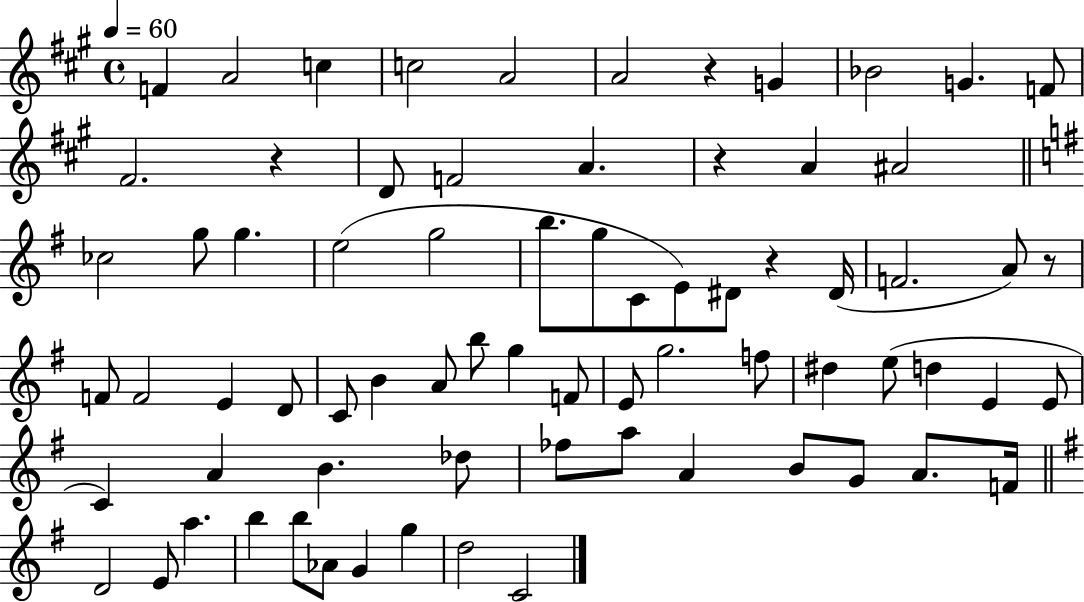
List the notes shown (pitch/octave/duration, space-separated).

F4/q A4/h C5/q C5/h A4/h A4/h R/q G4/q Bb4/h G4/q. F4/e F#4/h. R/q D4/e F4/h A4/q. R/q A4/q A#4/h Cb5/h G5/e G5/q. E5/h G5/h B5/e. G5/e C4/e E4/e D#4/e R/q D#4/s F4/h. A4/e R/e F4/e F4/h E4/q D4/e C4/e B4/q A4/e B5/e G5/q F4/e E4/e G5/h. F5/e D#5/q E5/e D5/q E4/q E4/e C4/q A4/q B4/q. Db5/e Fb5/e A5/e A4/q B4/e G4/e A4/e. F4/s D4/h E4/e A5/q. B5/q B5/e Ab4/e G4/q G5/q D5/h C4/h